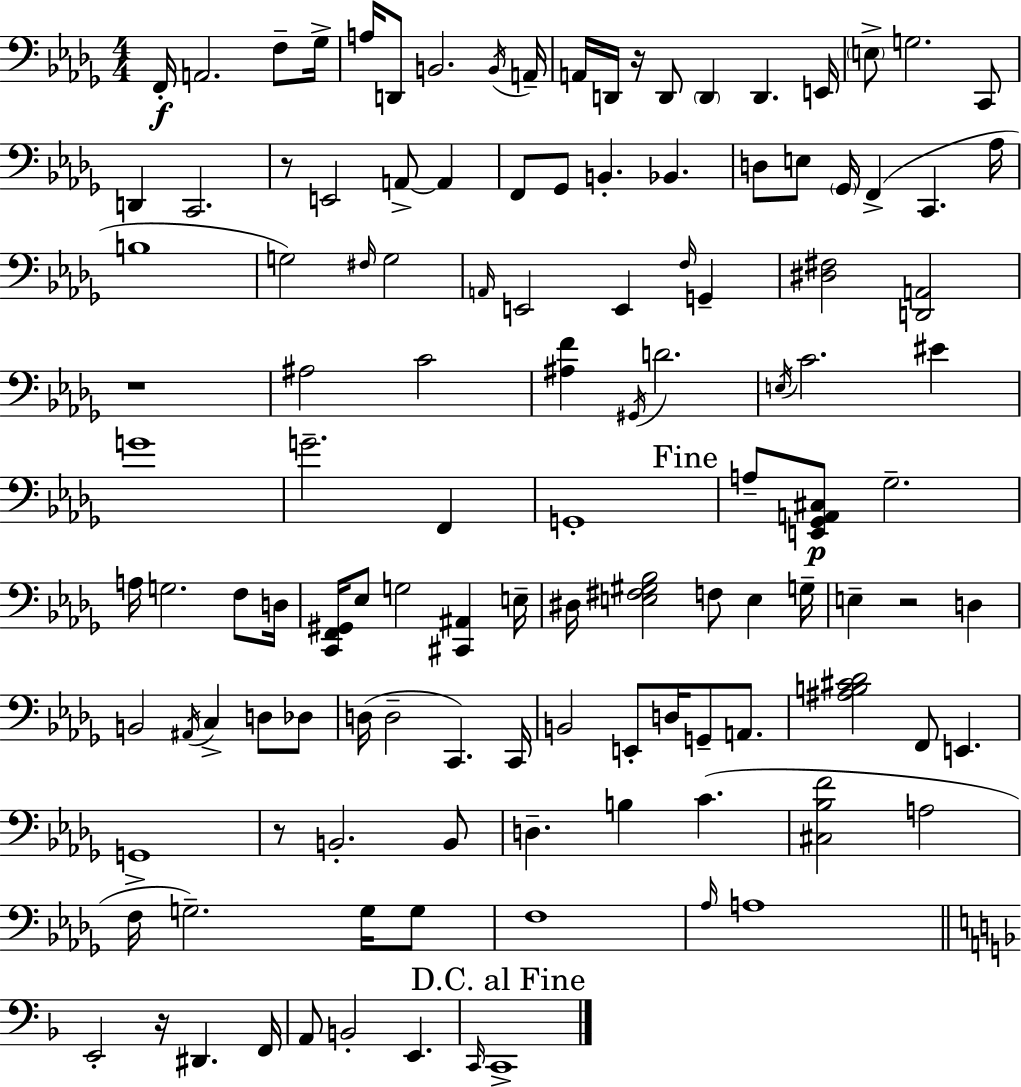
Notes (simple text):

F2/s A2/h. F3/e Gb3/s A3/s D2/e B2/h. {B2/s} A2/s A2/s D2/s R/s D2/e D2/q D2/q. E2/s E3/e G3/h. C2/e D2/q C2/h. R/e E2/h A2/e A2/q F2/e Gb2/e B2/q. Bb2/q. D3/e E3/e Gb2/s F2/q C2/q. Ab3/s B3/w G3/h {F#3/s} G3/h {A2/s} E2/h E2/q {F3/s} G2/q [D#3,F#3]/h [D2,A2]/h R/w A#3/h C4/h [A#3,F4]/q {G#2/s} D4/h. {E3/s} C4/h. E#4/q G4/w G4/h. F2/q G2/w A3/e [E2,Gb2,A2,C#3]/e Gb3/h. A3/s G3/h. F3/e D3/s [C2,F2,G#2]/s Eb3/e G3/h [C#2,A#2]/q E3/s D#3/s [E3,F#3,G#3,Bb3]/h F3/e E3/q G3/s E3/q R/h D3/q B2/h {A#2/s} C3/q D3/e Db3/e D3/s D3/h C2/q. C2/s B2/h E2/e D3/s G2/e A2/e. [A#3,B3,C#4,Db4]/h F2/e E2/q. G2/w R/e B2/h. B2/e D3/q. B3/q C4/q. [C#3,Bb3,F4]/h A3/h F3/s G3/h. G3/s G3/e F3/w {Ab3/s} A3/w E2/h R/s D#2/q. F2/s A2/e B2/h E2/q. {C2/s} C2/w